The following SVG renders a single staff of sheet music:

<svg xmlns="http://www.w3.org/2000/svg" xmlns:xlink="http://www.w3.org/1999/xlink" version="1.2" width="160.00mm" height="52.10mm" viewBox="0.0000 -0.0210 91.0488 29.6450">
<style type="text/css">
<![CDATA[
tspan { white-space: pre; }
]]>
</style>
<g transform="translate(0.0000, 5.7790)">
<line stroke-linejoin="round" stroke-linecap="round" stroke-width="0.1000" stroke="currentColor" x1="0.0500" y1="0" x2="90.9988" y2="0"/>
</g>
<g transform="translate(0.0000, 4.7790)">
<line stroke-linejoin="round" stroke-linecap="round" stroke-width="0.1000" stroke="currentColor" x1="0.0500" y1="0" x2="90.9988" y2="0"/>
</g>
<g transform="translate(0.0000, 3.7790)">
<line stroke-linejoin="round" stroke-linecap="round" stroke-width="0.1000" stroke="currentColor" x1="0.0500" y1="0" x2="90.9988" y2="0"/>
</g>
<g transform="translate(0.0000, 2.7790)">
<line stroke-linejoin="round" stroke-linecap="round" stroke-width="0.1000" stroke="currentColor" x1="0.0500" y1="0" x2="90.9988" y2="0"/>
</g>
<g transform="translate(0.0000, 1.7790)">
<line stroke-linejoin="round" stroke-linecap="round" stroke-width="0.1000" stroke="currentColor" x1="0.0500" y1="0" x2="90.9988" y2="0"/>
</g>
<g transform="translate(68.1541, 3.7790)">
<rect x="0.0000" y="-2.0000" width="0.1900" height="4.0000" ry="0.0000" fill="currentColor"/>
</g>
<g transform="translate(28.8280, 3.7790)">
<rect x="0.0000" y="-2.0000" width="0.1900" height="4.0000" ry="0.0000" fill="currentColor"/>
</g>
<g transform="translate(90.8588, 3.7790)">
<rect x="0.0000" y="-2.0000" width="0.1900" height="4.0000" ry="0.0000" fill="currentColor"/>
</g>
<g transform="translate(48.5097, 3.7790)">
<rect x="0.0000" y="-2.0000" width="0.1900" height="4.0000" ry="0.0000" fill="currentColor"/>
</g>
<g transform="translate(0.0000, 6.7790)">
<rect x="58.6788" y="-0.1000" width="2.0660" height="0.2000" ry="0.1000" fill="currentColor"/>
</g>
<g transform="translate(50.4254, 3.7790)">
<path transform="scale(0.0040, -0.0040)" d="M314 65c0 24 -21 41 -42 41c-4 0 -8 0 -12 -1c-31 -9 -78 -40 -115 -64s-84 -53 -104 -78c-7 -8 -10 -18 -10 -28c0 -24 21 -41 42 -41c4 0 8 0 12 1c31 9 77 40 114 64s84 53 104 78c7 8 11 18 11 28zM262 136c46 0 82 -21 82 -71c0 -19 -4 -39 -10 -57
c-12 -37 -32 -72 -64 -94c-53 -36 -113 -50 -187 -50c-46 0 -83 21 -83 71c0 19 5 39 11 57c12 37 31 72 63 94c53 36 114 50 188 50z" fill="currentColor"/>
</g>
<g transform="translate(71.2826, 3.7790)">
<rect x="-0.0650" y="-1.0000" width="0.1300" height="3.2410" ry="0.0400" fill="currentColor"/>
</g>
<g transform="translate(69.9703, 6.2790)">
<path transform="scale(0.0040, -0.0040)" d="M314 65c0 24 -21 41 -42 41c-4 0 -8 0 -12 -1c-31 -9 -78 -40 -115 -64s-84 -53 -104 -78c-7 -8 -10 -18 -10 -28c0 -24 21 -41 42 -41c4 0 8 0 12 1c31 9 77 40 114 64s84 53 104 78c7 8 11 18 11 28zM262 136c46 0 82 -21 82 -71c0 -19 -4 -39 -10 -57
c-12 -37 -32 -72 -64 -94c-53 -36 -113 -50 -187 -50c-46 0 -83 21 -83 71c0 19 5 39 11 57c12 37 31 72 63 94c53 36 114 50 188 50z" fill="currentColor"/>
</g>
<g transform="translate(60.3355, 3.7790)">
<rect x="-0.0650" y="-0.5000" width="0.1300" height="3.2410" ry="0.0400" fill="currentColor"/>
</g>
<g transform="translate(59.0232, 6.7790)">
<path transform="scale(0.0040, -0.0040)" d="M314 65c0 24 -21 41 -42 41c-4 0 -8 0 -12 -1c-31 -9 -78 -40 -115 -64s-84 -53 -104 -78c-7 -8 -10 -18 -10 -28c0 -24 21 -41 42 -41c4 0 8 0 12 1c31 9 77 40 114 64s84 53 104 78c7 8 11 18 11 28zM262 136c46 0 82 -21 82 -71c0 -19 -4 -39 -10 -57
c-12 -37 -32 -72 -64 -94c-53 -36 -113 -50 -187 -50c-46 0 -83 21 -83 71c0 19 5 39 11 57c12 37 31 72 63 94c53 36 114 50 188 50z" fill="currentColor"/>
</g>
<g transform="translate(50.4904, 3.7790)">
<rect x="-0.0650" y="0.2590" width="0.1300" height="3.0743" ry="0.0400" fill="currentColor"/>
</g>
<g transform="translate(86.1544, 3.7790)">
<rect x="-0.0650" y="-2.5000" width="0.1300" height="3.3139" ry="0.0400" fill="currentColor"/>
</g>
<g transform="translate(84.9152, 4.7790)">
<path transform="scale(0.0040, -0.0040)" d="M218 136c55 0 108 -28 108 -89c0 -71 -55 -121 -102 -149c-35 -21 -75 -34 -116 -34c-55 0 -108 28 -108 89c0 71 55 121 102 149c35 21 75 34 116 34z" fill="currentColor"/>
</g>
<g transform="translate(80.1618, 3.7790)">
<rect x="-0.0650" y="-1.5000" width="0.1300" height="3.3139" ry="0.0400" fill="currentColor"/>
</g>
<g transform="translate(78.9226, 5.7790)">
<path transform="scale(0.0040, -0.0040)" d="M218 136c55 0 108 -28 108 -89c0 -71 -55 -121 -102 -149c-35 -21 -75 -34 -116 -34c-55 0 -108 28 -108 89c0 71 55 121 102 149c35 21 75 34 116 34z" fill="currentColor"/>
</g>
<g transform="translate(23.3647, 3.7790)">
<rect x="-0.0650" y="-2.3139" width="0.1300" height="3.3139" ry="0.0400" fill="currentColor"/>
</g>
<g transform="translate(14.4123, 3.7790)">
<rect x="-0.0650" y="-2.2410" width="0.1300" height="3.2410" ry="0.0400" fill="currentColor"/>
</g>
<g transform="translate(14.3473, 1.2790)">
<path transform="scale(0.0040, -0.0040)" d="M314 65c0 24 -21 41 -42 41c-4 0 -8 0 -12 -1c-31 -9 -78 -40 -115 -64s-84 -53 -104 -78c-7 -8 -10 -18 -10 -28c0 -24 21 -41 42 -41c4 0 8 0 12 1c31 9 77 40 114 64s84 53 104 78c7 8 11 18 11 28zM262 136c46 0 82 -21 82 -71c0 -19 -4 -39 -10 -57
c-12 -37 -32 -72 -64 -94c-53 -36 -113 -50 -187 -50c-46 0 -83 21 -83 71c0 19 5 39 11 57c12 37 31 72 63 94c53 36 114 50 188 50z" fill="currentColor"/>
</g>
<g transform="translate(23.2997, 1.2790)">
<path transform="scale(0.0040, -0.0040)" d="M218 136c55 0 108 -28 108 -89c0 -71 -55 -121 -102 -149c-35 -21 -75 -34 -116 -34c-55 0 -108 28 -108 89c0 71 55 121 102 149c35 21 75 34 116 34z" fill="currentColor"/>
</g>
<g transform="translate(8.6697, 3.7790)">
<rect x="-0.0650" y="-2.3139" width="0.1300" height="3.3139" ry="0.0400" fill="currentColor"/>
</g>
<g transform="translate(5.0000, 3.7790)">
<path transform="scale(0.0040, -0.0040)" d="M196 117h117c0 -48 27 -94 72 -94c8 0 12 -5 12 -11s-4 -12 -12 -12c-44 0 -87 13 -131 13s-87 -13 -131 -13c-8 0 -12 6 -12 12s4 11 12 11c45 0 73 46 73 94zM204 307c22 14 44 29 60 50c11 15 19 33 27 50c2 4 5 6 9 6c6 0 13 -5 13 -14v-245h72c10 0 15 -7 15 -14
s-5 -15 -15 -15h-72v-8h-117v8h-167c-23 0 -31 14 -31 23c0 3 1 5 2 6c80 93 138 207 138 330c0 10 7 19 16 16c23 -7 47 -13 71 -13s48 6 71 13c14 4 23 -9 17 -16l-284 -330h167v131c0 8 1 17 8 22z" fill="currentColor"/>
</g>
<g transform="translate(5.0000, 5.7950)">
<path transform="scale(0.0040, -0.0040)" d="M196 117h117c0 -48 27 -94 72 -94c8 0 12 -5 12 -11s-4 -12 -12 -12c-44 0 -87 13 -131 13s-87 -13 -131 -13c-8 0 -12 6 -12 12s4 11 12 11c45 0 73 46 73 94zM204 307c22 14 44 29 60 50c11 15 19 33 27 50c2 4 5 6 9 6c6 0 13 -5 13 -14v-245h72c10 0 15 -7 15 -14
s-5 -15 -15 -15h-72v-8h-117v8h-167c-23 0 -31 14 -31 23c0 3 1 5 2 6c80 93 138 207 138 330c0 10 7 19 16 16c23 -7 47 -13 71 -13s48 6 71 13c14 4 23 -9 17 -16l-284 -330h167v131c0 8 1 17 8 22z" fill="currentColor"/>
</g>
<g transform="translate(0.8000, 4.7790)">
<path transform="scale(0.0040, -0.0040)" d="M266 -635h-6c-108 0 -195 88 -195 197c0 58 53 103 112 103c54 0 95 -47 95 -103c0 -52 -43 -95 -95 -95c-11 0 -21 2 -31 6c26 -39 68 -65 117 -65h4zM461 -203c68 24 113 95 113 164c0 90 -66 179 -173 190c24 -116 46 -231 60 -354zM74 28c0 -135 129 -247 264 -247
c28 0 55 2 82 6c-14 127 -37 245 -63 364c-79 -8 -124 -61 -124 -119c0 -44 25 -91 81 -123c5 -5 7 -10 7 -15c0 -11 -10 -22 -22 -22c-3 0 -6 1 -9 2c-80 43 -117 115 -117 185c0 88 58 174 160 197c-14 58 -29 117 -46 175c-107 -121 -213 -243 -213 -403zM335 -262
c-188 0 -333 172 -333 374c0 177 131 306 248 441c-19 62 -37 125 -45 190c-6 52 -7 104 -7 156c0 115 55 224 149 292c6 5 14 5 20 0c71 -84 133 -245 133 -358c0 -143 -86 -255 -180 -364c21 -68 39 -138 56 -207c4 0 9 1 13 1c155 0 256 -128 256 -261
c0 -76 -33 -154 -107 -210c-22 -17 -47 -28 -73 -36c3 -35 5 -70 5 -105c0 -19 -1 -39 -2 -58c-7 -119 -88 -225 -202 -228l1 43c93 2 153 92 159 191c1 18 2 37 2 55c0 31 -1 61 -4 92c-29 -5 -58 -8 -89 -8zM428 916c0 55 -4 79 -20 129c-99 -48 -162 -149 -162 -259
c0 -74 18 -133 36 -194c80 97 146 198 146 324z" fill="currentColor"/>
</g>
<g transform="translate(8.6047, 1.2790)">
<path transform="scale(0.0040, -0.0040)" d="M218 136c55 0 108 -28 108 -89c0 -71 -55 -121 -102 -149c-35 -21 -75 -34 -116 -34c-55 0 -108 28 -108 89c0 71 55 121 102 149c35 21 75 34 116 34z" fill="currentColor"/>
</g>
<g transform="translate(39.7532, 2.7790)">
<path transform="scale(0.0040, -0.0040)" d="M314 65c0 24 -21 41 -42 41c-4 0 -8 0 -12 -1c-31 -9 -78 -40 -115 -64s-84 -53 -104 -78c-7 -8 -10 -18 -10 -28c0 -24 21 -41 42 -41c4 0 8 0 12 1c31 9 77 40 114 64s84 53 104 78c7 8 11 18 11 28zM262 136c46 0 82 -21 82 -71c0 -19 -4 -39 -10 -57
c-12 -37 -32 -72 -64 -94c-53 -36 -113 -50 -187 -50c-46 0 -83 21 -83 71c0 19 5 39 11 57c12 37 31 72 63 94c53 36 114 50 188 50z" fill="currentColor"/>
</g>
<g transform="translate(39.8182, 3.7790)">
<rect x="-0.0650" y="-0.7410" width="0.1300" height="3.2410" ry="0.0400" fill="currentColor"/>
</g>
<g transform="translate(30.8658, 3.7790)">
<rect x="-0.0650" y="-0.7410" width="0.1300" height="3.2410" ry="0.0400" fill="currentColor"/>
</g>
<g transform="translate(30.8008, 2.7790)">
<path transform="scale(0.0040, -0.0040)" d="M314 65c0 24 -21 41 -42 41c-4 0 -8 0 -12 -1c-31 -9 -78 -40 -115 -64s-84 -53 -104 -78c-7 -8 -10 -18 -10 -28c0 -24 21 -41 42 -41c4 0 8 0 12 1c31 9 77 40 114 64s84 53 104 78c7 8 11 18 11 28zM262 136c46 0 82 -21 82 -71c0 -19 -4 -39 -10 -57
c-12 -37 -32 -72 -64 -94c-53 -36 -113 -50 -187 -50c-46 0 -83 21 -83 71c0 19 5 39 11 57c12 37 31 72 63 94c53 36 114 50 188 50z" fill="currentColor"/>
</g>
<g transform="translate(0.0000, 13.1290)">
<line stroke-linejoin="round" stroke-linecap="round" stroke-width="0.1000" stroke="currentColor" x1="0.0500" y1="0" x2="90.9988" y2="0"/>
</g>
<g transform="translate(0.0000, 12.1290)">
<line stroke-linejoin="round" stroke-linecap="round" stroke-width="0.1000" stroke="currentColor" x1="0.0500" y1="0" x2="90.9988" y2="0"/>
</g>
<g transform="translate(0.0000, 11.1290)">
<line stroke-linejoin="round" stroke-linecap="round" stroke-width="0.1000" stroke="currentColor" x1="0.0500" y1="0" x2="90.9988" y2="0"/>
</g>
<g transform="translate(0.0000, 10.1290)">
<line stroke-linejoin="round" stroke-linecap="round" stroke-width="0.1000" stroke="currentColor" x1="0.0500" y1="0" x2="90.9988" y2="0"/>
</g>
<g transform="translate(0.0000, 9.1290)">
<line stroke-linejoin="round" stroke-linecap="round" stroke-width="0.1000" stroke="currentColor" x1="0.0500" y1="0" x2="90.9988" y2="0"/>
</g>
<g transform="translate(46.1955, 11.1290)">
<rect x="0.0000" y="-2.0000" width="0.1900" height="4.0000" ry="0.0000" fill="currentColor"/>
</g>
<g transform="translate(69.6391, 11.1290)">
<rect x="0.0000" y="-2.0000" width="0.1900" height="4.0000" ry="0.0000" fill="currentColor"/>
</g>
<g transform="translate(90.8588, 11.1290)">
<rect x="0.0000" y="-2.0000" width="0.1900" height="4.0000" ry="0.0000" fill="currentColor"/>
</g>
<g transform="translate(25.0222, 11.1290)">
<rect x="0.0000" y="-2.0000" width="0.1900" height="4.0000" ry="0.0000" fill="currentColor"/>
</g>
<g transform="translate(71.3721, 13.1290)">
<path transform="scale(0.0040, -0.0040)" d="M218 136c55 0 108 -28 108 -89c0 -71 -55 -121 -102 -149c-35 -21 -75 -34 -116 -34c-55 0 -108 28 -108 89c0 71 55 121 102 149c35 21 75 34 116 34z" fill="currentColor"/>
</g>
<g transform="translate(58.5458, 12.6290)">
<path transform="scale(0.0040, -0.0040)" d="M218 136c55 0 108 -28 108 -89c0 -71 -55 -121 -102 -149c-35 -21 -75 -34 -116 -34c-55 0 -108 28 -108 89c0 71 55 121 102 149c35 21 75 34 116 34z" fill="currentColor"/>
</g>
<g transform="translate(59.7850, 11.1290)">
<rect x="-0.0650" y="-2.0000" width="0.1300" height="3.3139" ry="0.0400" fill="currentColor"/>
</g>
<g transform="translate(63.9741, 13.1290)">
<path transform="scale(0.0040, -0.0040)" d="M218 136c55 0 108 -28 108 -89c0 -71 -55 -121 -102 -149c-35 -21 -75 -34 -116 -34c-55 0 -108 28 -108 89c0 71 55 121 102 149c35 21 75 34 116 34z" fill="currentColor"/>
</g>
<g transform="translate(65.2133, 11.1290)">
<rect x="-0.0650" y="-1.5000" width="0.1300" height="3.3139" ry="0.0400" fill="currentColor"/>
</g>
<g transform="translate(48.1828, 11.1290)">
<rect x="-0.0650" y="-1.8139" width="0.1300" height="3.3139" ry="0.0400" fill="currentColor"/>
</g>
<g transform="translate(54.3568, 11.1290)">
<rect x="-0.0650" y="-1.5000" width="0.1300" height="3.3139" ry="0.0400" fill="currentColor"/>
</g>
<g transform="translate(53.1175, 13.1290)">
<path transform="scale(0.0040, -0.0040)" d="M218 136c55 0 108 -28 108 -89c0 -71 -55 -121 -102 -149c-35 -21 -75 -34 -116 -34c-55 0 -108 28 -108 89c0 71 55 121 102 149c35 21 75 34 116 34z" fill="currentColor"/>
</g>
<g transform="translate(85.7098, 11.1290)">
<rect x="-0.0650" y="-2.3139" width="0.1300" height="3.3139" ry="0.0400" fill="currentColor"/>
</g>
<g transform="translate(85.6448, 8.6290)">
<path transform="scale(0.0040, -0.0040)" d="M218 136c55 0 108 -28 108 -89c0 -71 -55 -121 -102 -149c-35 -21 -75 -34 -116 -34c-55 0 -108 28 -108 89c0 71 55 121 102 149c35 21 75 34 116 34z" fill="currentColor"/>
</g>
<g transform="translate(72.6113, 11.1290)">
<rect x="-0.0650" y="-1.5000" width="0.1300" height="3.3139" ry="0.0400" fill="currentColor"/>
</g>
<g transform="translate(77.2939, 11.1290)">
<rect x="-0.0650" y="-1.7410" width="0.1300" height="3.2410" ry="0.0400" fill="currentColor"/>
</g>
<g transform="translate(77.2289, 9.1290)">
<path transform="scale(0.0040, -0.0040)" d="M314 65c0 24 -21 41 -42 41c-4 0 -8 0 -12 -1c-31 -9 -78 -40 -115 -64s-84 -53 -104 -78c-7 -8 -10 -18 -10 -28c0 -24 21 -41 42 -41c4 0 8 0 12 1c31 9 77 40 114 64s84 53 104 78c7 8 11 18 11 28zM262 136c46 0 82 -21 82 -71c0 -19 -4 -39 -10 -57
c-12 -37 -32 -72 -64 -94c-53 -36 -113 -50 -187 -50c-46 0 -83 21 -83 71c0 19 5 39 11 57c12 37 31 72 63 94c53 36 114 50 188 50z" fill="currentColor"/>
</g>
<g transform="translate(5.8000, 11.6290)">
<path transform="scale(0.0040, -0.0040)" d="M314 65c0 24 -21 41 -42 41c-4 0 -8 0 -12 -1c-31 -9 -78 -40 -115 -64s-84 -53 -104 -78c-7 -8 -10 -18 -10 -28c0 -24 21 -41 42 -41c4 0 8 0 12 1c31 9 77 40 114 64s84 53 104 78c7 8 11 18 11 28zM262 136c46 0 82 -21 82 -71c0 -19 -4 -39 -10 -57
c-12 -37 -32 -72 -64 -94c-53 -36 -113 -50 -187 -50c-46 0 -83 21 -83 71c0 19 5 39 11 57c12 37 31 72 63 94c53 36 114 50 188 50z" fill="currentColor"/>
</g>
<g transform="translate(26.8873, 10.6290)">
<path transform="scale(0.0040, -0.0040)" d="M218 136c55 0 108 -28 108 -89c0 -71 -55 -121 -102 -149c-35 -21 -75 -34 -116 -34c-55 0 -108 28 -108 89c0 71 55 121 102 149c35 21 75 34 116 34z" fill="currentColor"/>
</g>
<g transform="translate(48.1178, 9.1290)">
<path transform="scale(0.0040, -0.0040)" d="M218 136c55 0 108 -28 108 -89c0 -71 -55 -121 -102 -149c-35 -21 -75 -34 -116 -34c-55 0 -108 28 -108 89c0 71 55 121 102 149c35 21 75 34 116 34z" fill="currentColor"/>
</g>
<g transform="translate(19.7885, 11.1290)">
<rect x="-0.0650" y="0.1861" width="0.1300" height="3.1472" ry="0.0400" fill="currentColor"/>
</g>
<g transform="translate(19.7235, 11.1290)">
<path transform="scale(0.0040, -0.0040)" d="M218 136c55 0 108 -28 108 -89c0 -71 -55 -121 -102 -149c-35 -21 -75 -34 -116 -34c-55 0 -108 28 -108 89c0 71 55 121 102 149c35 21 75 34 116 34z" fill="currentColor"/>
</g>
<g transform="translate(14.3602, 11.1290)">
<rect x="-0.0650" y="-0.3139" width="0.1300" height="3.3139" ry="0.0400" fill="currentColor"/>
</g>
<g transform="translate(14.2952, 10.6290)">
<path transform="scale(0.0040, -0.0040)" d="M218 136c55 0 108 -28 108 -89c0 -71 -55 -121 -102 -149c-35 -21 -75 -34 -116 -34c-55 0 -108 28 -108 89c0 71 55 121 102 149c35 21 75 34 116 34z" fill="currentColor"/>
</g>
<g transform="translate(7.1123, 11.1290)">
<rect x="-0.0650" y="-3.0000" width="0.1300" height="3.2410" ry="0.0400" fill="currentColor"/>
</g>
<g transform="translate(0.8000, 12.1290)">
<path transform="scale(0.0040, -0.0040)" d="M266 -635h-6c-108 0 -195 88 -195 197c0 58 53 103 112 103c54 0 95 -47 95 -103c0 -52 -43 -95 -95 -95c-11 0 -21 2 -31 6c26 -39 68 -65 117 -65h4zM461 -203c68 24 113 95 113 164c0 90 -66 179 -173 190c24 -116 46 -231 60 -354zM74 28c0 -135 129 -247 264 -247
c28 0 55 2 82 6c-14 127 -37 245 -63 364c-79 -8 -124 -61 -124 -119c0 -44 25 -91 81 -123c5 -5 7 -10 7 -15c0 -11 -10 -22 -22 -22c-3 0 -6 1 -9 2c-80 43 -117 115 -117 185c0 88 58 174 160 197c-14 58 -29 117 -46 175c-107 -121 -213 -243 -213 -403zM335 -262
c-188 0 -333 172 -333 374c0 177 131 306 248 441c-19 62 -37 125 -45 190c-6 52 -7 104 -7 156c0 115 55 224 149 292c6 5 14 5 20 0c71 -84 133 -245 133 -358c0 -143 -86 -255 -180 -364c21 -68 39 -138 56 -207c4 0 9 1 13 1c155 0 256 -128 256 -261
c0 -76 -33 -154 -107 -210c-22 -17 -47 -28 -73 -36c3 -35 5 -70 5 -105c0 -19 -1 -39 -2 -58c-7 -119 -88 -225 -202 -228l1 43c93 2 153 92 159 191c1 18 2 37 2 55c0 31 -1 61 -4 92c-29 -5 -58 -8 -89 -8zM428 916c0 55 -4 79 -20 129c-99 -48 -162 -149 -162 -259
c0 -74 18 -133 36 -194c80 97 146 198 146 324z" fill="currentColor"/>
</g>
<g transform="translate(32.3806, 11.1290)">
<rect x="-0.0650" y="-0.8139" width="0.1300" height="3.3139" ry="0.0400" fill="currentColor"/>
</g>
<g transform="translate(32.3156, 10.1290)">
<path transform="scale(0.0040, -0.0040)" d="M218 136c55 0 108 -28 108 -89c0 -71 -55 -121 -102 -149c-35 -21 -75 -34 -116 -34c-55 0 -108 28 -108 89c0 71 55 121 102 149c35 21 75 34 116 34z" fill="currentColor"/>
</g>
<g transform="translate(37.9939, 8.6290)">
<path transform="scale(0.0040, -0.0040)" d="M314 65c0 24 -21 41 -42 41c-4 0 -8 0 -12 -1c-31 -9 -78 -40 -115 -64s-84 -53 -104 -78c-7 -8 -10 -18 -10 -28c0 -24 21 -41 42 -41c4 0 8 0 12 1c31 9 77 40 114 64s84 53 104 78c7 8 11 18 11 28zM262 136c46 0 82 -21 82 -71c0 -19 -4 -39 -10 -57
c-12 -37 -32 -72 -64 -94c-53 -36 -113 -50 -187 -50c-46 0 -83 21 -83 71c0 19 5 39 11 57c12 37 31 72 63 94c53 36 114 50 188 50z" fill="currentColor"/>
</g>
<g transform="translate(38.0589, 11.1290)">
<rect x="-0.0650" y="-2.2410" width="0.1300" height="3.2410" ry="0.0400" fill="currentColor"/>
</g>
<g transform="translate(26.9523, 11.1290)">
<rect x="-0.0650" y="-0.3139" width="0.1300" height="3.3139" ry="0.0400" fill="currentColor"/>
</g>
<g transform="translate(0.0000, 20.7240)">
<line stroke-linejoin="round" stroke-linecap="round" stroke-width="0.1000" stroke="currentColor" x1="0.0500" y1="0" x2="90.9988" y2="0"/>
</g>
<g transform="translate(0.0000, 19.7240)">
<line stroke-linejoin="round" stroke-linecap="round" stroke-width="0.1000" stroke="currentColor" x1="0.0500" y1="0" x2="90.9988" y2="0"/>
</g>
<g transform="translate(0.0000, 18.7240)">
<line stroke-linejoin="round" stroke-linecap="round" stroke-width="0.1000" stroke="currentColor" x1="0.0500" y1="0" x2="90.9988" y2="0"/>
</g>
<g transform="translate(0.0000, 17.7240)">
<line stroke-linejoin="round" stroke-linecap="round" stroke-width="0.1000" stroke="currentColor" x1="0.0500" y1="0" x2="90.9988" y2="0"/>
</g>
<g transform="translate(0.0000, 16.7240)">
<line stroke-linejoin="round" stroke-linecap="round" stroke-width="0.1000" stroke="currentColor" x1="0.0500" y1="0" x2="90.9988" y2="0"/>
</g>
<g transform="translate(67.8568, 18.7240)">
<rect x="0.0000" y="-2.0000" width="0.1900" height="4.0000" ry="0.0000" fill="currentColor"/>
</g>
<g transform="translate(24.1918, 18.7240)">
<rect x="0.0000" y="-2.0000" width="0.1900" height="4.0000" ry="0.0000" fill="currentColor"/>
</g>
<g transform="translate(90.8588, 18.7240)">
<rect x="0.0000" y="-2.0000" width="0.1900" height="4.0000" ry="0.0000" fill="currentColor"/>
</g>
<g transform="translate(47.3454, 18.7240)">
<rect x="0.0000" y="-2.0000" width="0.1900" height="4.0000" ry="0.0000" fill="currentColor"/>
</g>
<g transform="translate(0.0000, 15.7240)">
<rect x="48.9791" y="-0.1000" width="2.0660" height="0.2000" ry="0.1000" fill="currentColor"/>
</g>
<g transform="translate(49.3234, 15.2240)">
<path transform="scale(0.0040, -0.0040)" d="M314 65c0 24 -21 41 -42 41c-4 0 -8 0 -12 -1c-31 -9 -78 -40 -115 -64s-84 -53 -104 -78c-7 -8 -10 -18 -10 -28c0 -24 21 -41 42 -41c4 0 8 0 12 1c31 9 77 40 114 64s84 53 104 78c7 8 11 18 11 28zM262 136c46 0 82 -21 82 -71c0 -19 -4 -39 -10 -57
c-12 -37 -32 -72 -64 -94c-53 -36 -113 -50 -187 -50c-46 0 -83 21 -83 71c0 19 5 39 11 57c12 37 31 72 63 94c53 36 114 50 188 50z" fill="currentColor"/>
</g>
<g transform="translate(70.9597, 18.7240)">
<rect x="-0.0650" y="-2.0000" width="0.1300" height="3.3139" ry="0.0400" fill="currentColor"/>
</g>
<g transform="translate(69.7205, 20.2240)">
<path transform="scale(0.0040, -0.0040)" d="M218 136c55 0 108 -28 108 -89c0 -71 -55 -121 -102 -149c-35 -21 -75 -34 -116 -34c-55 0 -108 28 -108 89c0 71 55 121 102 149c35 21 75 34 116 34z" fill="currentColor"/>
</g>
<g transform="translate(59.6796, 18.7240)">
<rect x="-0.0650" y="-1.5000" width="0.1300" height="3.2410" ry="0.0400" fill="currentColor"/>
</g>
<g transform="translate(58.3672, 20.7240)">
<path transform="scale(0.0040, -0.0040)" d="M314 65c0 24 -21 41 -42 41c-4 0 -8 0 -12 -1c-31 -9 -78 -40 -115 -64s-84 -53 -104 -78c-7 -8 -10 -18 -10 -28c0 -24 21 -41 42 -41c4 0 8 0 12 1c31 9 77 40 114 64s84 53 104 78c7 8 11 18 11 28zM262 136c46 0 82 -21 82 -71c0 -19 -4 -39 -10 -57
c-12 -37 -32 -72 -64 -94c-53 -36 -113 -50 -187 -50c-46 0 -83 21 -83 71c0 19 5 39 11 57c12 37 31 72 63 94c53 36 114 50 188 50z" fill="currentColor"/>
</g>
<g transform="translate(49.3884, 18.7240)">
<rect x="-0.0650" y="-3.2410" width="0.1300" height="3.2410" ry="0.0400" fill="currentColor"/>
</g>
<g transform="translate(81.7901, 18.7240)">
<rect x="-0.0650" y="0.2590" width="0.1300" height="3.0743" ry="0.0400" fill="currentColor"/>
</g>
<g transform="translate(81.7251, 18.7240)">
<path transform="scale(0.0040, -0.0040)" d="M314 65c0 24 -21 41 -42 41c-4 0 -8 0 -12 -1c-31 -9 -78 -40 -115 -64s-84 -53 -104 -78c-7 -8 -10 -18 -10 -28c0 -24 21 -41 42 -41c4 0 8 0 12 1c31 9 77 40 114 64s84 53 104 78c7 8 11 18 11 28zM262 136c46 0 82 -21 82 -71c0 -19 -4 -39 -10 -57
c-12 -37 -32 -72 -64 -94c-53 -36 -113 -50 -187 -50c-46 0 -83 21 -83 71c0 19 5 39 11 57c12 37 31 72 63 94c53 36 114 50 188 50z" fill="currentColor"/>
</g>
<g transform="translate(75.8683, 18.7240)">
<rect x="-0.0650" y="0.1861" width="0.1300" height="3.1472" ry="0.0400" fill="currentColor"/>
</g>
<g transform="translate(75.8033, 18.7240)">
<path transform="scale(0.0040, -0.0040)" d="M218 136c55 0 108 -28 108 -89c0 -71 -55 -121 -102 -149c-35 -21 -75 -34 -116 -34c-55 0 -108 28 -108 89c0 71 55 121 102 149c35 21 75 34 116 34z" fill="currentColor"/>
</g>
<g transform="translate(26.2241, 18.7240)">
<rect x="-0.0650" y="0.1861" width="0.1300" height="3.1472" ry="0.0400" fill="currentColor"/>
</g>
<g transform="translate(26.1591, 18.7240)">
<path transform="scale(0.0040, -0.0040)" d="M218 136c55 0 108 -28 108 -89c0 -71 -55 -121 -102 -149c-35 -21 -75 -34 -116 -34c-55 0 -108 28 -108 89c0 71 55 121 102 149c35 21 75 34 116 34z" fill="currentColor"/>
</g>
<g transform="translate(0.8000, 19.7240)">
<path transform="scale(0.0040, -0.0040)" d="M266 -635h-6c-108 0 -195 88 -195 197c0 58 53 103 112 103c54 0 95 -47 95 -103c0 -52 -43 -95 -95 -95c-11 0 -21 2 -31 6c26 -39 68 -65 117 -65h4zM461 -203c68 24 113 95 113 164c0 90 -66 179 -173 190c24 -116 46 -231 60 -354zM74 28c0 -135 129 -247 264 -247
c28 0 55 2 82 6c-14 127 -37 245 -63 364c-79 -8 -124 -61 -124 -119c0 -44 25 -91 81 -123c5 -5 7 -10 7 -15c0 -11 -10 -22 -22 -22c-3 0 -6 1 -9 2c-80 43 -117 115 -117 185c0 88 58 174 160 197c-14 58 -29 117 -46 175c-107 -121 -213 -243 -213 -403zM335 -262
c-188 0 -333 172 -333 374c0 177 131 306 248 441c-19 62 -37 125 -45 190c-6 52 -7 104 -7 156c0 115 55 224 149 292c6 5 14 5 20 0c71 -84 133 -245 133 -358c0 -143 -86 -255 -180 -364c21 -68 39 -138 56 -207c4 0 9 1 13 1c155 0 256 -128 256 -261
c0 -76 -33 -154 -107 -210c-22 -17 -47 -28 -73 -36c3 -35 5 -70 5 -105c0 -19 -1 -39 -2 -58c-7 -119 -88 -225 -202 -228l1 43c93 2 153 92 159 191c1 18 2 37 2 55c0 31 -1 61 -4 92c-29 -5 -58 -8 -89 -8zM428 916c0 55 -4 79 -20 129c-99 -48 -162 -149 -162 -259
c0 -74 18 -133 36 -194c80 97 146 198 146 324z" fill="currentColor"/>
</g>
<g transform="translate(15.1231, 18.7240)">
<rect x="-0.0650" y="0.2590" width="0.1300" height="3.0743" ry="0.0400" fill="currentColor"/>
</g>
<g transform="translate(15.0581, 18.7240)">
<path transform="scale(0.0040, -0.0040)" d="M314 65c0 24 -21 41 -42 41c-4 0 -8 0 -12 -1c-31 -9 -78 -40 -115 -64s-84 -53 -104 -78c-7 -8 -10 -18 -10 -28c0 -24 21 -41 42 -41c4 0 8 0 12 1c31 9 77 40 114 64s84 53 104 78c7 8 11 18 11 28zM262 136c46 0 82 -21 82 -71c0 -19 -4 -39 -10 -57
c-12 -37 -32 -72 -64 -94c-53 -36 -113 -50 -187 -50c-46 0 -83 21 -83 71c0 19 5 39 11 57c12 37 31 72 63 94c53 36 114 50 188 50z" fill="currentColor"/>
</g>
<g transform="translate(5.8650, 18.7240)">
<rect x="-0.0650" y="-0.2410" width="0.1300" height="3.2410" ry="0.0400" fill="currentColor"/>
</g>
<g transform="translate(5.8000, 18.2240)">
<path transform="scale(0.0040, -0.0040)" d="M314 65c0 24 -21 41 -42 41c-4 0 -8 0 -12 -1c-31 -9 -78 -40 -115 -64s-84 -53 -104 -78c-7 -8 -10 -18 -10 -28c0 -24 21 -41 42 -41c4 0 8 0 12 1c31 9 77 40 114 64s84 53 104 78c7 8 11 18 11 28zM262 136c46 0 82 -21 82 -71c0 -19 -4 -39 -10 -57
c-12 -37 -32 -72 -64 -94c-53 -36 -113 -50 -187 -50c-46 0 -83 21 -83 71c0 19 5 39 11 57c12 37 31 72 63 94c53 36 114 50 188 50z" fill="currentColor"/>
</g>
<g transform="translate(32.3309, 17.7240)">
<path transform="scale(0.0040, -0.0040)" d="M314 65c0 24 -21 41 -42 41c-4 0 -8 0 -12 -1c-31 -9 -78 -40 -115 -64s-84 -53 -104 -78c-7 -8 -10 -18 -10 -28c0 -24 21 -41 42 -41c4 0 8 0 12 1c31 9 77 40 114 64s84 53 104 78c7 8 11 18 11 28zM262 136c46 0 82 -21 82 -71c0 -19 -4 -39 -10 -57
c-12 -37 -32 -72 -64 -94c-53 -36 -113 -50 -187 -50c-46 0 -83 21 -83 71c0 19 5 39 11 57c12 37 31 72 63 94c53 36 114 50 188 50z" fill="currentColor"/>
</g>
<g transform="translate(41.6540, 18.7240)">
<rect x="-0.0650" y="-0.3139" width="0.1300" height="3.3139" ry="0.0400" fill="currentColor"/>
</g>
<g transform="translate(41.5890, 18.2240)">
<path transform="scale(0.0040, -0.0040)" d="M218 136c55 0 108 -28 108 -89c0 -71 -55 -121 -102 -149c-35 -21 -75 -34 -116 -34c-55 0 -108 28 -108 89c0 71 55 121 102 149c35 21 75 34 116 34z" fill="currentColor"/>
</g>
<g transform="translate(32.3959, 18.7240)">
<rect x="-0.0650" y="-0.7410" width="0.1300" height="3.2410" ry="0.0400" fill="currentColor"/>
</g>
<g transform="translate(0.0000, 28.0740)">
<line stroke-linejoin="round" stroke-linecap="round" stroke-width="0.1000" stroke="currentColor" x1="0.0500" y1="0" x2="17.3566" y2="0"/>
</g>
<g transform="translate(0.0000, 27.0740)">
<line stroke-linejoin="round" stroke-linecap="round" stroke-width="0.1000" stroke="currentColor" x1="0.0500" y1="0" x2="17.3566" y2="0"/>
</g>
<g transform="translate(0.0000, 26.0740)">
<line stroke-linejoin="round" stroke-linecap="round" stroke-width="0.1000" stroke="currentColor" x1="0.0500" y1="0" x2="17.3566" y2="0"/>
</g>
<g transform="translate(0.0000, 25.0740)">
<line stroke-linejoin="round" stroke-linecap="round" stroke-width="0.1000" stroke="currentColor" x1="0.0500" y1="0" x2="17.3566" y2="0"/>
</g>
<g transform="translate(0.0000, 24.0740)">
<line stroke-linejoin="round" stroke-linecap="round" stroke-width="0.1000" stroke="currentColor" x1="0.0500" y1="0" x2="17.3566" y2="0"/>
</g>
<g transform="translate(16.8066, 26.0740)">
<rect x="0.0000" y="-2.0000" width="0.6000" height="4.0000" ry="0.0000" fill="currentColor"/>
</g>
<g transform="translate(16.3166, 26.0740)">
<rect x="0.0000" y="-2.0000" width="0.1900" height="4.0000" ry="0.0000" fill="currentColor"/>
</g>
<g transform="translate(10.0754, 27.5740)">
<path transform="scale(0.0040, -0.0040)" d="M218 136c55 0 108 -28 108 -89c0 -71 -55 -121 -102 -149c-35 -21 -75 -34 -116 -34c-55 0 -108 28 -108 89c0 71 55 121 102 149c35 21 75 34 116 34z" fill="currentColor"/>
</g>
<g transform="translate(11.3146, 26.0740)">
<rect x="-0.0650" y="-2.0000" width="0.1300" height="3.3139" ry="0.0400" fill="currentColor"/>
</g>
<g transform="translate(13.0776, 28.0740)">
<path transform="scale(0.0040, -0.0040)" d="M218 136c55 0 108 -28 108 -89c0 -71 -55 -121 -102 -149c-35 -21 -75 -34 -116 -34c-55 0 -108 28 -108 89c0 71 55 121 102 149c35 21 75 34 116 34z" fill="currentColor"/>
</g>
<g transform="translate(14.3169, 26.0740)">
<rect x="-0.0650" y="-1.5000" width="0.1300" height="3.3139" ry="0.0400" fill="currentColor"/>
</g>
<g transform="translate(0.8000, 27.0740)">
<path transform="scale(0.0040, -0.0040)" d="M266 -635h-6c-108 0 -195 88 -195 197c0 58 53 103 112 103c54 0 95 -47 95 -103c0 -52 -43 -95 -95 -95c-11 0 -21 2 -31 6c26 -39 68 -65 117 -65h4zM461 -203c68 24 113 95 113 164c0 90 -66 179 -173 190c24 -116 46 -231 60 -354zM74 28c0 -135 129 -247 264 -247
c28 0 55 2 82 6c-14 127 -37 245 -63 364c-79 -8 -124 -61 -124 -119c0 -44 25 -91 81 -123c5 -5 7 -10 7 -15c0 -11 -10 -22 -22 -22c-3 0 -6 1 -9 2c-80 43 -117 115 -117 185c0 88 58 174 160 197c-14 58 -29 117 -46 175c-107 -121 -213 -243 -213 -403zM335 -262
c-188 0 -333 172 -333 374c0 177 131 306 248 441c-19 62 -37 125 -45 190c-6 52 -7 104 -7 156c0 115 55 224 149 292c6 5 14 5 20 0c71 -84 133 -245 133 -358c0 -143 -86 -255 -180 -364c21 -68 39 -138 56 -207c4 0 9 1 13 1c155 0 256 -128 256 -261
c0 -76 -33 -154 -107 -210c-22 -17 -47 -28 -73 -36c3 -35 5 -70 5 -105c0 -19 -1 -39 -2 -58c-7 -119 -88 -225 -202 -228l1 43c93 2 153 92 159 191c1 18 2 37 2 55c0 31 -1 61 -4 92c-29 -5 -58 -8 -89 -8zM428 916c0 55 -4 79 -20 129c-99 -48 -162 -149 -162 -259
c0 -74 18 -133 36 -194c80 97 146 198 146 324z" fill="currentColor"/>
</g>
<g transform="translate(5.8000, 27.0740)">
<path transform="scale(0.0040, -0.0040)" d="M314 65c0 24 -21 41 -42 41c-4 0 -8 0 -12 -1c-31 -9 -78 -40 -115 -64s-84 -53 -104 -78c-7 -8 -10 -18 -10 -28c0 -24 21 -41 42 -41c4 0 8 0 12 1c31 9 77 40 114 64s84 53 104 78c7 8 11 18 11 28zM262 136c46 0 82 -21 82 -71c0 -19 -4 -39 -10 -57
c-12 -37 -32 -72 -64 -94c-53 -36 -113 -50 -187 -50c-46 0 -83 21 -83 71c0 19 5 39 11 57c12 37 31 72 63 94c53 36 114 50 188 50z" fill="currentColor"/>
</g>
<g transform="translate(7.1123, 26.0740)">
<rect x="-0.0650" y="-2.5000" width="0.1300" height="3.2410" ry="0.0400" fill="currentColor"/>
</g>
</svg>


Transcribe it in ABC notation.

X:1
T:
M:4/4
L:1/8
K:C
g2 g4 g2 | d4 d4 | B4 C4 | D4 E2 G2 |
A4 c2 B2 | c2 d2 g4 | f2 E2 F2 E2 | E2 f4 g2 |
c4 B4 | B2 d4 c2 | b4 E4 | F2 B2 B4 |
G4 F2 E2 |]